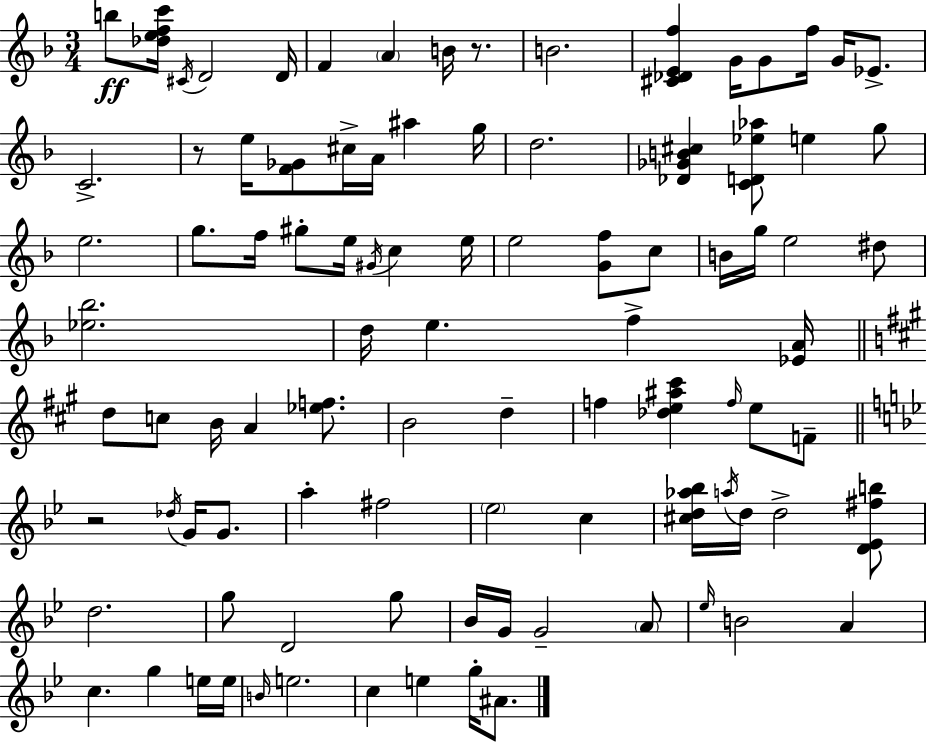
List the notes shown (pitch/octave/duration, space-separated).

B5/e [Db5,E5,F5,C6]/s {C#4/s} D4/h D4/s F4/q A4/q B4/s R/e. B4/h. [C#4,Db4,E4,F5]/q G4/s G4/e F5/s G4/s Eb4/e. C4/h. R/e E5/s [F4,Gb4]/e C#5/s A4/s A#5/q G5/s D5/h. [Db4,Gb4,B4,C#5]/q [C4,D4,Eb5,Ab5]/e E5/q G5/e E5/h. G5/e. F5/s G#5/e E5/s {G#4/s} C5/q E5/s E5/h [G4,F5]/e C5/e B4/s G5/s E5/h D#5/e [Eb5,Bb5]/h. D5/s E5/q. F5/q [Eb4,A4]/s D5/e C5/e B4/s A4/q [Eb5,F5]/e. B4/h D5/q F5/q [Db5,E5,A#5,C#6]/q {F5/s} E5/e F4/e R/h {Db5/s} G4/s G4/e. A5/q F#5/h Eb5/h C5/q [C#5,D5,Ab5,Bb5]/s {A5/s} D5/s D5/h [D4,Eb4,F#5,B5]/e D5/h. G5/e D4/h G5/e Bb4/s G4/s G4/h A4/e {Eb5/s} B4/h A4/q C5/q. G5/q E5/s E5/s {B4/s} E5/h. C5/q E5/q G5/s A#4/e.